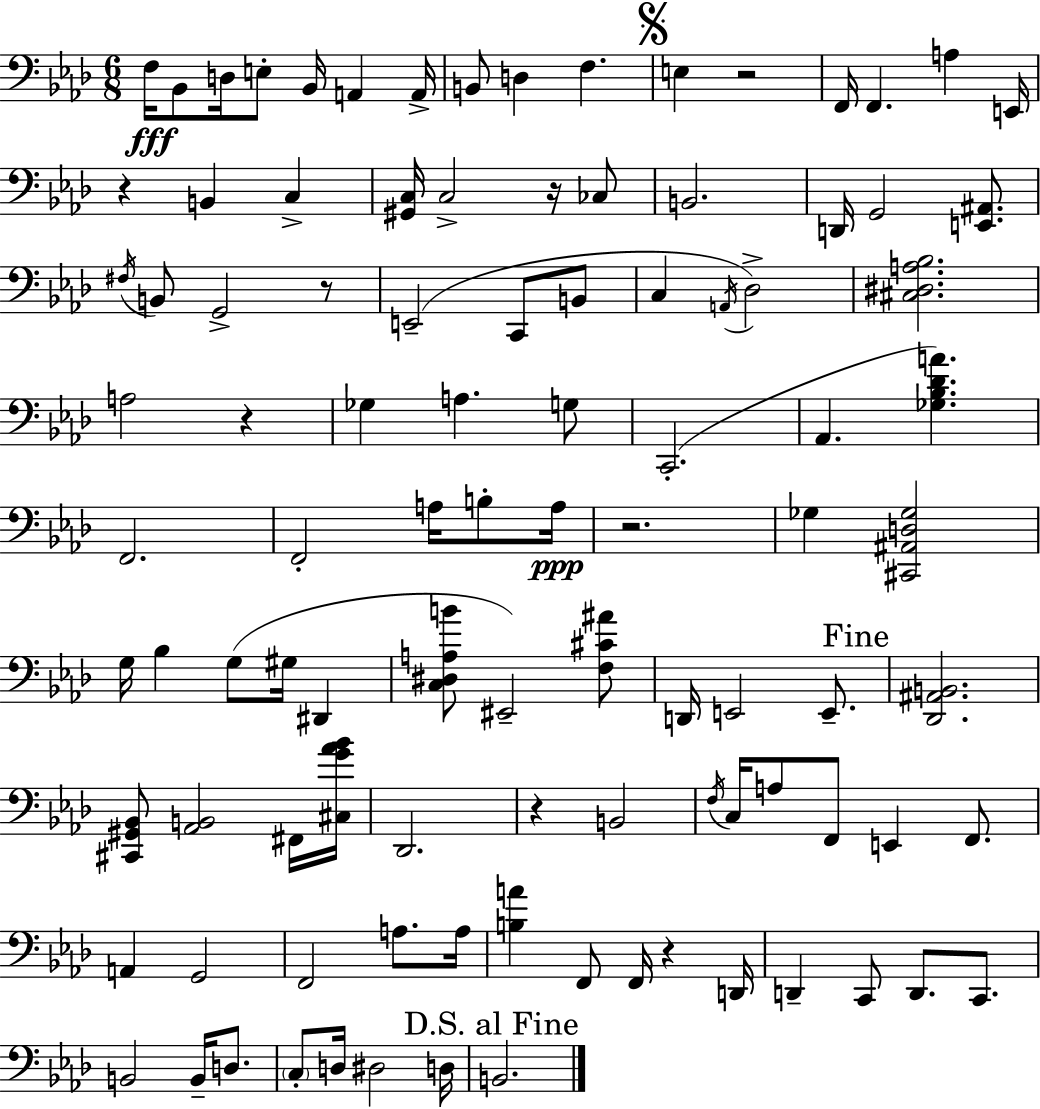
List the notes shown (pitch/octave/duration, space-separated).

F3/s Bb2/e D3/s E3/e Bb2/s A2/q A2/s B2/e D3/q F3/q. E3/q R/h F2/s F2/q. A3/q E2/s R/q B2/q C3/q [G#2,C3]/s C3/h R/s Cb3/e B2/h. D2/s G2/h [E2,A#2]/e. {F#3/s} B2/e G2/h R/e E2/h C2/e B2/e C3/q {A2/s} Db3/h [C#3,D#3,A3,Bb3]/h. A3/h R/q Gb3/q A3/q. G3/e C2/h. Ab2/q. [Gb3,Bb3,Db4,A4]/q. F2/h. F2/h A3/s B3/e A3/s R/h. Gb3/q [C#2,A#2,D3,Gb3]/h G3/s Bb3/q G3/e G#3/s D#2/q [C3,D#3,A3,B4]/e E#2/h [F3,C#4,A#4]/e D2/s E2/h E2/e. [Db2,A#2,B2]/h. [C#2,G#2,Bb2]/e [Ab2,B2]/h F#2/s [C#3,G4,Ab4,Bb4]/s Db2/h. R/q B2/h {F3/s} C3/s A3/e F2/e E2/q F2/e. A2/q G2/h F2/h A3/e. A3/s [B3,A4]/q F2/e F2/s R/q D2/s D2/q C2/e D2/e. C2/e. B2/h B2/s D3/e. C3/e D3/s D#3/h D3/s B2/h.